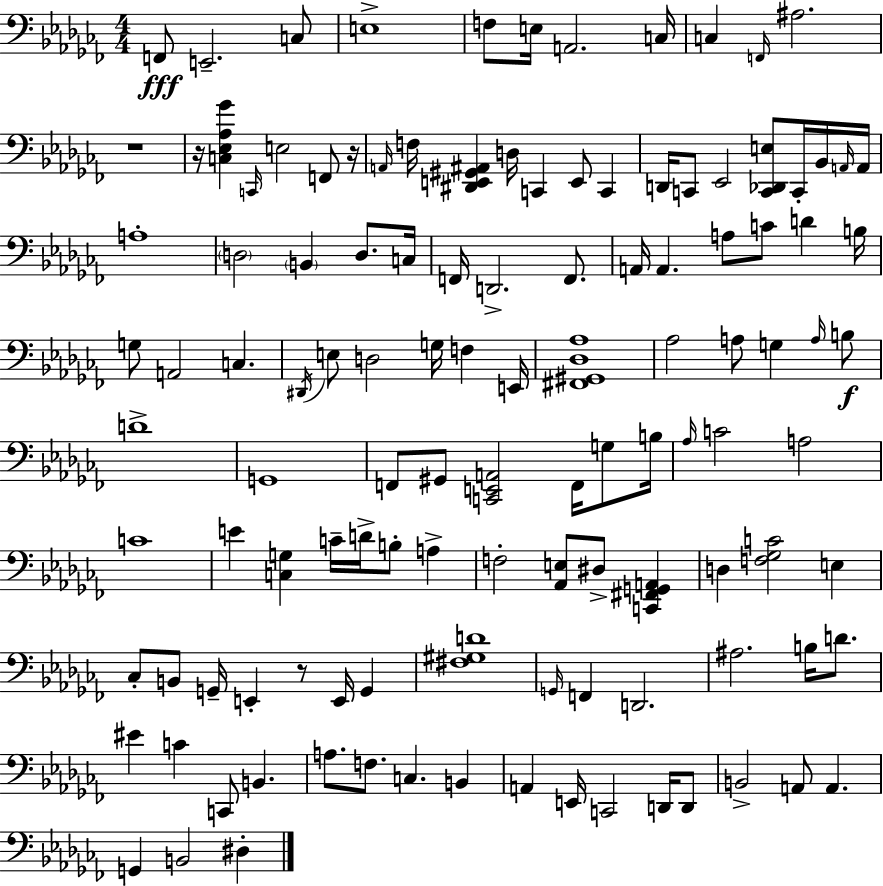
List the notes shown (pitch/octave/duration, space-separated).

F2/e E2/h. C3/e E3/w F3/e E3/s A2/h. C3/s C3/q {F2/s} A#3/h. R/w R/s [C3,Eb3,Ab3,Gb4]/q {C2/s} E3/h F2/e R/s {A2/s} F3/s [D#2,E2,G#2,A#2]/q D3/s C2/q E2/e C2/q D2/s C2/e Eb2/h [C2,Db2,E3]/e C2/s Bb2/s {A2/s} A2/s A3/w D3/h B2/q D3/e. C3/s F2/s D2/h. F2/e. A2/s A2/q. A3/e C4/e D4/q B3/s G3/e A2/h C3/q. {D#2/s} E3/e D3/h G3/s F3/q E2/s [F#2,G#2,Db3,Ab3]/w Ab3/h A3/e G3/q {A3/s} B3/e D4/w G2/w F2/e G#2/e [C2,E2,A2]/h F2/s G3/e B3/s {Ab3/s} C4/h A3/h C4/w E4/q [C3,G3]/q C4/s D4/s B3/e A3/q F3/h [Ab2,E3]/e D#3/e [C2,F#2,G2,A2]/q D3/q [F3,Gb3,C4]/h E3/q Cb3/e B2/e G2/s E2/q R/e E2/s G2/q [F#3,G#3,D4]/w {G2/s} F2/q D2/h. A#3/h. B3/s D4/e. E#4/q C4/q C2/e B2/q. A3/e. F3/e. C3/q. B2/q A2/q E2/s C2/h D2/s D2/e B2/h A2/e A2/q. G2/q B2/h D#3/q